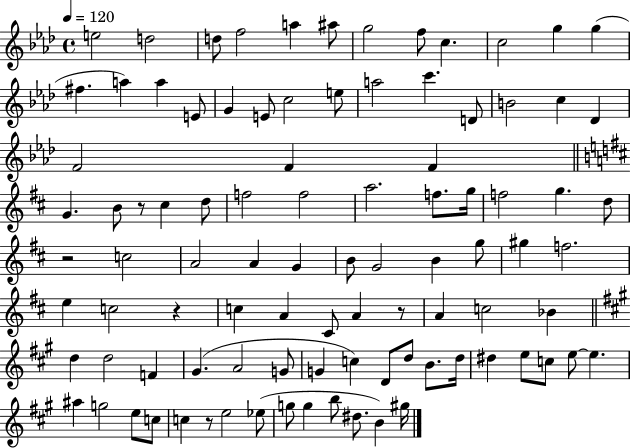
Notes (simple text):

E5/h D5/h D5/e F5/h A5/q A#5/e G5/h F5/e C5/q. C5/h G5/q G5/q F#5/q. A5/q A5/q E4/e G4/q E4/e C5/h E5/e A5/h C6/q. D4/e B4/h C5/q Db4/q F4/h F4/q F4/q G4/q. B4/e R/e C#5/q D5/e F5/h F5/h A5/h. F5/e. G5/s F5/h G5/q. D5/e R/h C5/h A4/h A4/q G4/q B4/e G4/h B4/q G5/e G#5/q F5/h. E5/q C5/h R/q C5/q A4/q C#4/e A4/q R/e A4/q C5/h Bb4/q D5/q D5/h F4/q G#4/q. A4/h G4/e G4/q C5/q D4/e D5/e B4/e. D5/s D#5/q E5/e C5/e E5/e E5/q. A#5/q G5/h E5/e C5/e C5/q R/e E5/h Eb5/e G5/e G5/q B5/e D#5/e. B4/q G#5/s